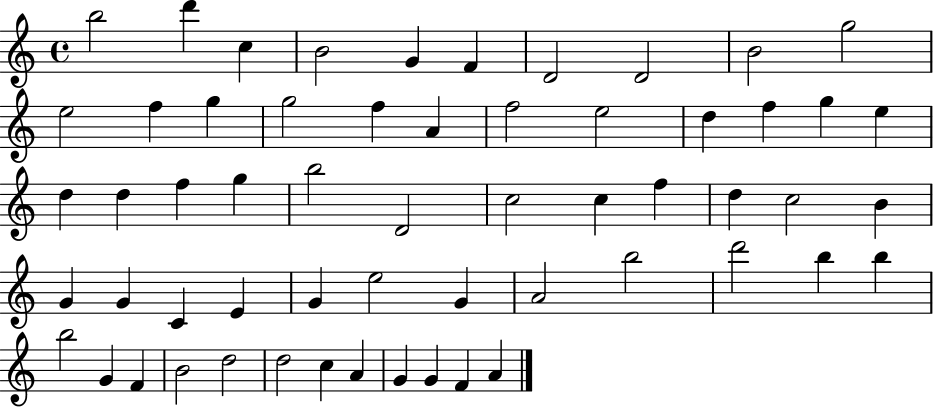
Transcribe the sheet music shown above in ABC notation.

X:1
T:
M:C
L:1/8
K:C
b4 d'2 c2 | B4 G2 F2 | D4 D4 | B4 g4 |
e4 f2 g2 | g4 f2 A2 | f4 e4 | d2 f2 g2 e2 |
d2 d2 f2 g2 | b4 D4 | c4 c2 f2 | d2 c4 B2 |
G2 G2 C2 E2 | G2 e4 G2 | A4 b4 | d'4 b2 b2 |
b4 G2 F2 | B4 d4 | d4 c2 A2 | G2 G2 F2 A2 |]